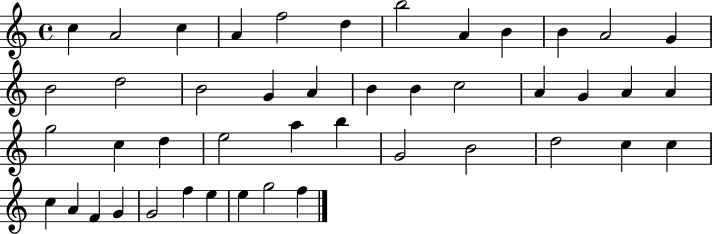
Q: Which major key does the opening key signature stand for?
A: C major